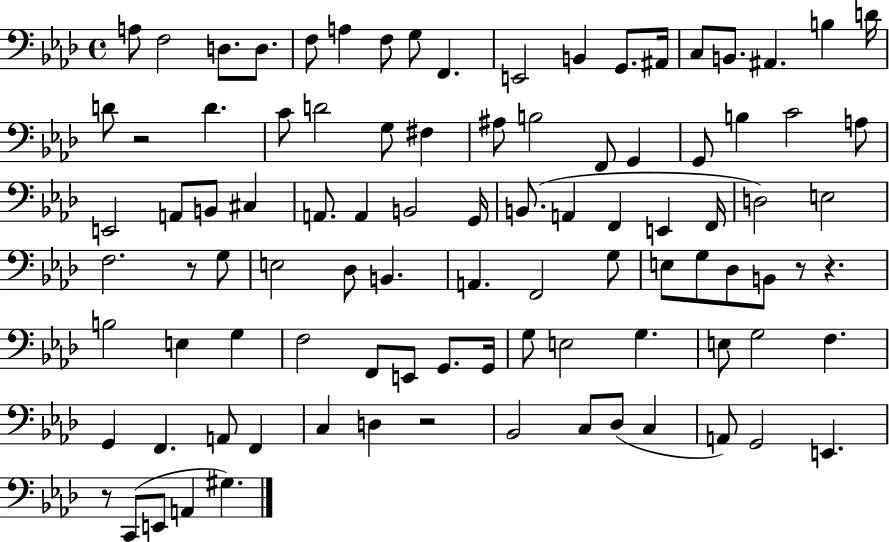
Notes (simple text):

A3/e F3/h D3/e. D3/e. F3/e A3/q F3/e G3/e F2/q. E2/h B2/q G2/e. A#2/s C3/e B2/e. A#2/q. B3/q D4/s D4/e R/h D4/q. C4/e D4/h G3/e F#3/q A#3/e B3/h F2/e G2/q G2/e B3/q C4/h A3/e E2/h A2/e B2/e C#3/q A2/e. A2/q B2/h G2/s B2/e. A2/q F2/q E2/q F2/s D3/h E3/h F3/h. R/e G3/e E3/h Db3/e B2/q. A2/q. F2/h G3/e E3/e G3/e Db3/e B2/e R/e R/q. B3/h E3/q G3/q F3/h F2/e E2/e G2/e. G2/s G3/e E3/h G3/q. E3/e G3/h F3/q. G2/q F2/q. A2/e F2/q C3/q D3/q R/h Bb2/h C3/e Db3/e C3/q A2/e G2/h E2/q. R/e C2/e E2/e A2/q G#3/q.